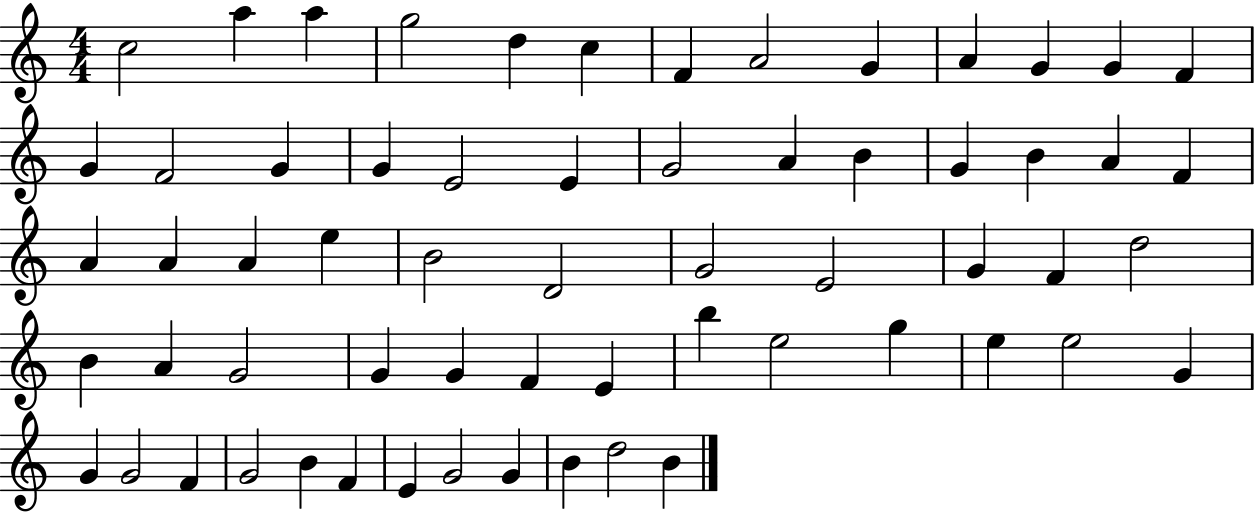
{
  \clef treble
  \numericTimeSignature
  \time 4/4
  \key c \major
  c''2 a''4 a''4 | g''2 d''4 c''4 | f'4 a'2 g'4 | a'4 g'4 g'4 f'4 | \break g'4 f'2 g'4 | g'4 e'2 e'4 | g'2 a'4 b'4 | g'4 b'4 a'4 f'4 | \break a'4 a'4 a'4 e''4 | b'2 d'2 | g'2 e'2 | g'4 f'4 d''2 | \break b'4 a'4 g'2 | g'4 g'4 f'4 e'4 | b''4 e''2 g''4 | e''4 e''2 g'4 | \break g'4 g'2 f'4 | g'2 b'4 f'4 | e'4 g'2 g'4 | b'4 d''2 b'4 | \break \bar "|."
}